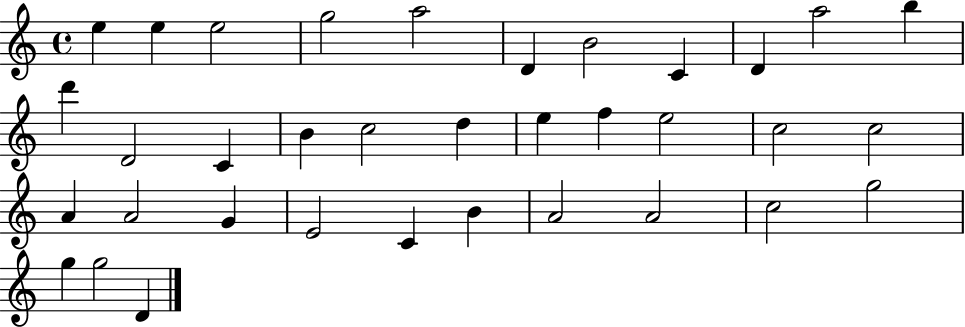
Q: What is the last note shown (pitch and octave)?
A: D4